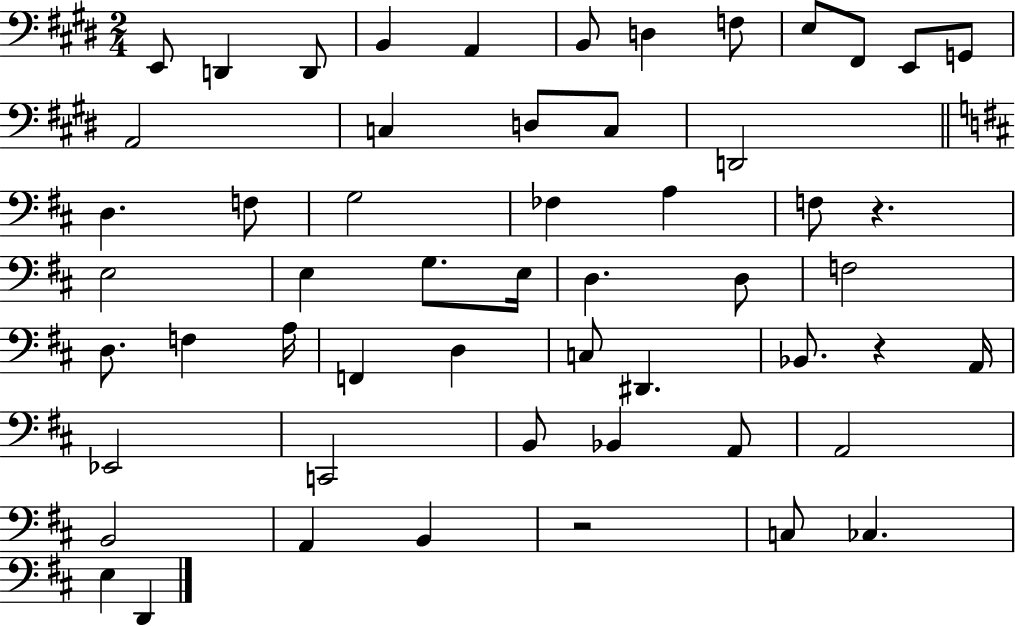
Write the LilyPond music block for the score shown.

{
  \clef bass
  \numericTimeSignature
  \time 2/4
  \key e \major
  e,8 d,4 d,8 | b,4 a,4 | b,8 d4 f8 | e8 fis,8 e,8 g,8 | \break a,2 | c4 d8 c8 | d,2 | \bar "||" \break \key d \major d4. f8 | g2 | fes4 a4 | f8 r4. | \break e2 | e4 g8. e16 | d4. d8 | f2 | \break d8. f4 a16 | f,4 d4 | c8 dis,4. | bes,8. r4 a,16 | \break ees,2 | c,2 | b,8 bes,4 a,8 | a,2 | \break b,2 | a,4 b,4 | r2 | c8 ces4. | \break e4 d,4 | \bar "|."
}